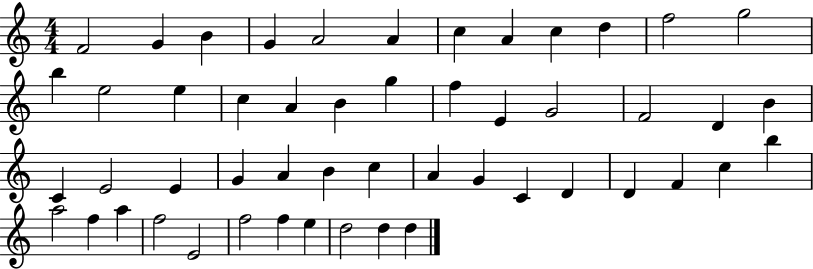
X:1
T:
M:4/4
L:1/8
K:C
F4 G2 B2 | G2 A4 A2 | c2 A2 c2 d2 | f4 g4 |
b2 e4 e2 | c2 A2 B2 g2 | f2 E2 G4 | F4 D2 B2 |
C2 E4 E2 | G2 A2 B2 c2 | A2 G2 C2 D2 | D2 F2 c2 b2 |
a4 f2 a2 | f4 E4 | f4 f2 e2 | d4 d2 d2 |]